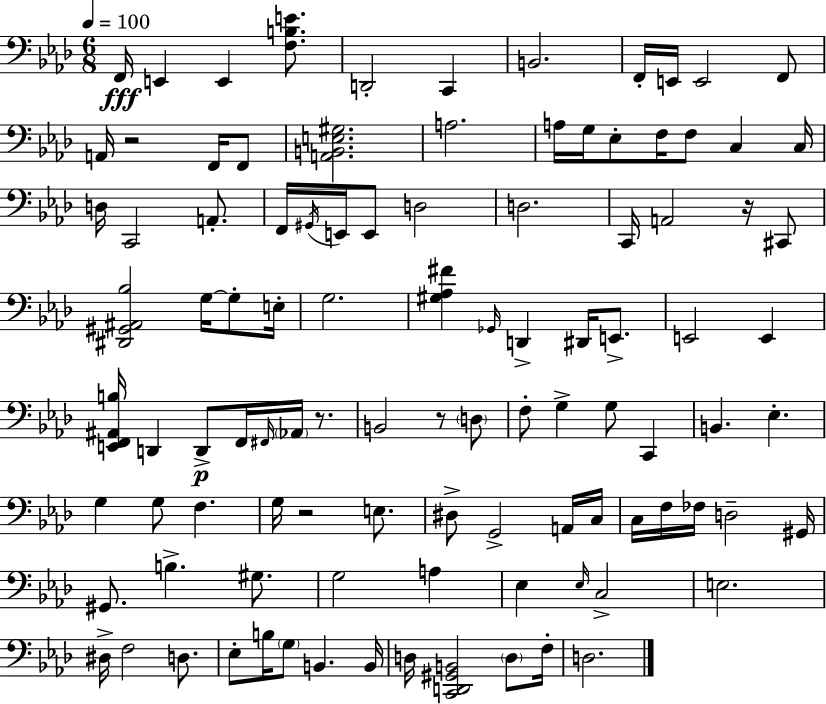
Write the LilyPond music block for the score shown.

{
  \clef bass
  \numericTimeSignature
  \time 6/8
  \key aes \major
  \tempo 4 = 100
  f,16\fff e,4 e,4 <f b e'>8. | d,2-. c,4 | b,2. | f,16-. e,16 e,2 f,8 | \break a,16 r2 f,16 f,8 | <a, b, e gis>2. | a2. | a16 g16 ees8-. f16 f8 c4 c16 | \break d16 c,2 a,8.-. | f,16 \acciaccatura { gis,16 } e,16 e,8 d2 | d2. | c,16 a,2 r16 cis,8 | \break <dis, gis, ais, bes>2 g16~ g8-. e16-. | g2. | <gis aes fis'>4 \grace { ges,16 } d,4-> dis,16 e,8.-> | e,2 e,4 | \break <e, f, ais, b>16 d,4 d,8->\p f,16 \grace { fis,16 } \parenthesize aes,16 r8. | b,2 r8 \parenthesize d8 | f8-. g4-> g8 c,4 | b,4. ees4.-. | \break g4 g8 f4. | g16 r2 e8. | dis8-> g,2-> a,16 c16 | c16 f16 fes16 d2-- gis,16 | \break gis,8. b4.-> gis8. | g2 a4 | ees4 \grace { ees16 } c2-> | e2. | \break dis16-> f2 d8. | ees8-. b16 \parenthesize g8 b,4. b,16 | d16 <c, d, gis, b,>2 \parenthesize d8 f16-. | d2. | \break \bar "|."
}